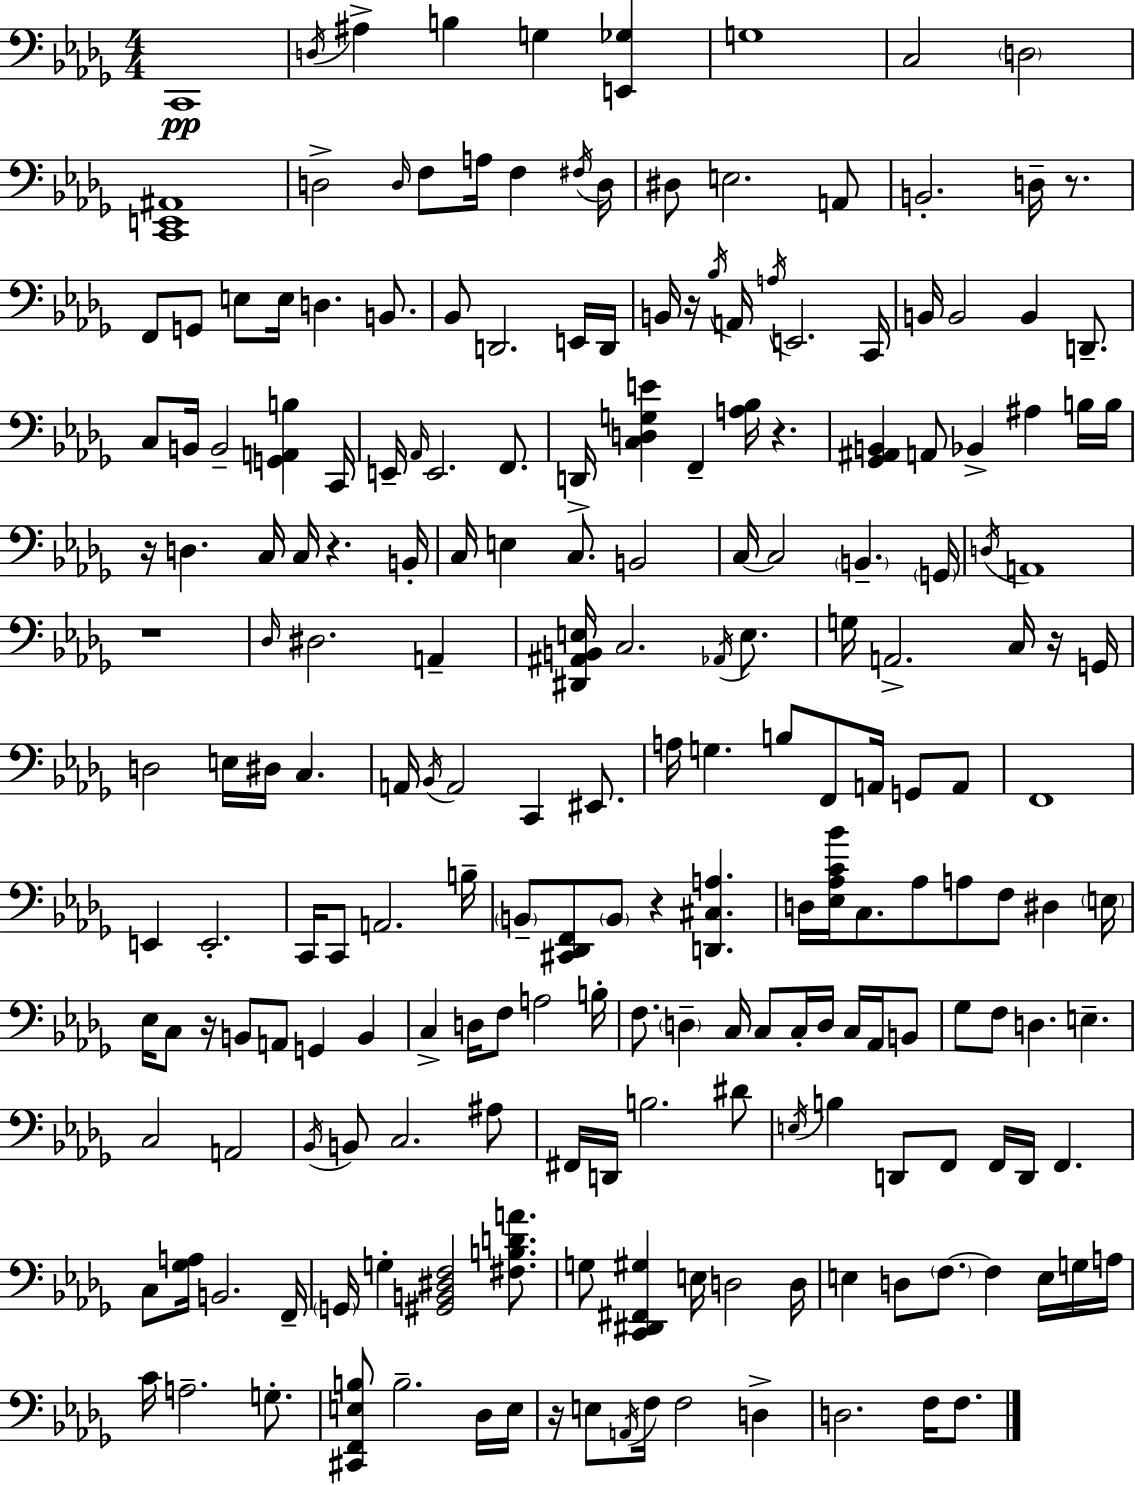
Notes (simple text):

C2/w {D3/s} A#3/q B3/q G3/q [E2,Gb3]/q G3/w C3/h D3/h [C2,E2,A#2]/w D3/h {D3/s} F3/e A3/s F3/q {F#3/s} D3/s D#3/e E3/h. A2/e B2/h. D3/s R/e. F2/e G2/e E3/e E3/s D3/q. B2/e. Bb2/e D2/h. E2/s D2/s B2/s R/s {Bb3/s} A2/s {A3/s} E2/h. C2/s B2/s B2/h B2/q D2/e. C3/e B2/s B2/h [G2,A2,B3]/q C2/s E2/s {Ab2/s} E2/h. F2/e. D2/s [C3,D3,G3,E4]/q F2/q [A3,Bb3]/s R/q. [Gb2,A#2,B2]/q A2/e Bb2/q A#3/q B3/s B3/s R/s D3/q. C3/s C3/s R/q. B2/s C3/s E3/q C3/e. B2/h C3/s C3/h B2/q. G2/s {D3/s} A2/w R/w {Db3/s} D#3/h. A2/q [D#2,A#2,B2,E3]/s C3/h. {Ab2/s} E3/e. G3/s A2/h. C3/s R/s G2/s D3/h E3/s D#3/s C3/q. A2/s {Bb2/s} A2/h C2/q E#2/e. A3/s G3/q. B3/e F2/e A2/s G2/e A2/e F2/w E2/q E2/h. C2/s C2/e A2/h. B3/s B2/e [C#2,Db2,F2]/e B2/e R/q [D2,C#3,A3]/q. D3/s [Eb3,Ab3,C4,Bb4]/s C3/e. Ab3/e A3/e F3/e D#3/q E3/s Eb3/s C3/e R/s B2/e A2/e G2/q B2/q C3/q D3/s F3/e A3/h B3/s F3/e. D3/q C3/s C3/e C3/s D3/s C3/s Ab2/s B2/e Gb3/e F3/e D3/q. E3/q. C3/h A2/h {Bb2/s} B2/e C3/h. A#3/e F#2/s D2/s B3/h. D#4/e {E3/s} B3/q D2/e F2/e F2/s D2/s F2/q. C3/e [Gb3,A3]/s B2/h. F2/s G2/s G3/q [G#2,B2,D#3,F3]/h [F#3,B3,D4,A4]/e. G3/e [C2,D#2,F#2,G#3]/q E3/s D3/h D3/s E3/q D3/e F3/e. F3/q E3/s G3/s A3/s C4/s A3/h. G3/e. [C#2,F2,E3,B3]/e B3/h. Db3/s E3/s R/s E3/e {A2/s} F3/s F3/h D3/q D3/h. F3/s F3/e.